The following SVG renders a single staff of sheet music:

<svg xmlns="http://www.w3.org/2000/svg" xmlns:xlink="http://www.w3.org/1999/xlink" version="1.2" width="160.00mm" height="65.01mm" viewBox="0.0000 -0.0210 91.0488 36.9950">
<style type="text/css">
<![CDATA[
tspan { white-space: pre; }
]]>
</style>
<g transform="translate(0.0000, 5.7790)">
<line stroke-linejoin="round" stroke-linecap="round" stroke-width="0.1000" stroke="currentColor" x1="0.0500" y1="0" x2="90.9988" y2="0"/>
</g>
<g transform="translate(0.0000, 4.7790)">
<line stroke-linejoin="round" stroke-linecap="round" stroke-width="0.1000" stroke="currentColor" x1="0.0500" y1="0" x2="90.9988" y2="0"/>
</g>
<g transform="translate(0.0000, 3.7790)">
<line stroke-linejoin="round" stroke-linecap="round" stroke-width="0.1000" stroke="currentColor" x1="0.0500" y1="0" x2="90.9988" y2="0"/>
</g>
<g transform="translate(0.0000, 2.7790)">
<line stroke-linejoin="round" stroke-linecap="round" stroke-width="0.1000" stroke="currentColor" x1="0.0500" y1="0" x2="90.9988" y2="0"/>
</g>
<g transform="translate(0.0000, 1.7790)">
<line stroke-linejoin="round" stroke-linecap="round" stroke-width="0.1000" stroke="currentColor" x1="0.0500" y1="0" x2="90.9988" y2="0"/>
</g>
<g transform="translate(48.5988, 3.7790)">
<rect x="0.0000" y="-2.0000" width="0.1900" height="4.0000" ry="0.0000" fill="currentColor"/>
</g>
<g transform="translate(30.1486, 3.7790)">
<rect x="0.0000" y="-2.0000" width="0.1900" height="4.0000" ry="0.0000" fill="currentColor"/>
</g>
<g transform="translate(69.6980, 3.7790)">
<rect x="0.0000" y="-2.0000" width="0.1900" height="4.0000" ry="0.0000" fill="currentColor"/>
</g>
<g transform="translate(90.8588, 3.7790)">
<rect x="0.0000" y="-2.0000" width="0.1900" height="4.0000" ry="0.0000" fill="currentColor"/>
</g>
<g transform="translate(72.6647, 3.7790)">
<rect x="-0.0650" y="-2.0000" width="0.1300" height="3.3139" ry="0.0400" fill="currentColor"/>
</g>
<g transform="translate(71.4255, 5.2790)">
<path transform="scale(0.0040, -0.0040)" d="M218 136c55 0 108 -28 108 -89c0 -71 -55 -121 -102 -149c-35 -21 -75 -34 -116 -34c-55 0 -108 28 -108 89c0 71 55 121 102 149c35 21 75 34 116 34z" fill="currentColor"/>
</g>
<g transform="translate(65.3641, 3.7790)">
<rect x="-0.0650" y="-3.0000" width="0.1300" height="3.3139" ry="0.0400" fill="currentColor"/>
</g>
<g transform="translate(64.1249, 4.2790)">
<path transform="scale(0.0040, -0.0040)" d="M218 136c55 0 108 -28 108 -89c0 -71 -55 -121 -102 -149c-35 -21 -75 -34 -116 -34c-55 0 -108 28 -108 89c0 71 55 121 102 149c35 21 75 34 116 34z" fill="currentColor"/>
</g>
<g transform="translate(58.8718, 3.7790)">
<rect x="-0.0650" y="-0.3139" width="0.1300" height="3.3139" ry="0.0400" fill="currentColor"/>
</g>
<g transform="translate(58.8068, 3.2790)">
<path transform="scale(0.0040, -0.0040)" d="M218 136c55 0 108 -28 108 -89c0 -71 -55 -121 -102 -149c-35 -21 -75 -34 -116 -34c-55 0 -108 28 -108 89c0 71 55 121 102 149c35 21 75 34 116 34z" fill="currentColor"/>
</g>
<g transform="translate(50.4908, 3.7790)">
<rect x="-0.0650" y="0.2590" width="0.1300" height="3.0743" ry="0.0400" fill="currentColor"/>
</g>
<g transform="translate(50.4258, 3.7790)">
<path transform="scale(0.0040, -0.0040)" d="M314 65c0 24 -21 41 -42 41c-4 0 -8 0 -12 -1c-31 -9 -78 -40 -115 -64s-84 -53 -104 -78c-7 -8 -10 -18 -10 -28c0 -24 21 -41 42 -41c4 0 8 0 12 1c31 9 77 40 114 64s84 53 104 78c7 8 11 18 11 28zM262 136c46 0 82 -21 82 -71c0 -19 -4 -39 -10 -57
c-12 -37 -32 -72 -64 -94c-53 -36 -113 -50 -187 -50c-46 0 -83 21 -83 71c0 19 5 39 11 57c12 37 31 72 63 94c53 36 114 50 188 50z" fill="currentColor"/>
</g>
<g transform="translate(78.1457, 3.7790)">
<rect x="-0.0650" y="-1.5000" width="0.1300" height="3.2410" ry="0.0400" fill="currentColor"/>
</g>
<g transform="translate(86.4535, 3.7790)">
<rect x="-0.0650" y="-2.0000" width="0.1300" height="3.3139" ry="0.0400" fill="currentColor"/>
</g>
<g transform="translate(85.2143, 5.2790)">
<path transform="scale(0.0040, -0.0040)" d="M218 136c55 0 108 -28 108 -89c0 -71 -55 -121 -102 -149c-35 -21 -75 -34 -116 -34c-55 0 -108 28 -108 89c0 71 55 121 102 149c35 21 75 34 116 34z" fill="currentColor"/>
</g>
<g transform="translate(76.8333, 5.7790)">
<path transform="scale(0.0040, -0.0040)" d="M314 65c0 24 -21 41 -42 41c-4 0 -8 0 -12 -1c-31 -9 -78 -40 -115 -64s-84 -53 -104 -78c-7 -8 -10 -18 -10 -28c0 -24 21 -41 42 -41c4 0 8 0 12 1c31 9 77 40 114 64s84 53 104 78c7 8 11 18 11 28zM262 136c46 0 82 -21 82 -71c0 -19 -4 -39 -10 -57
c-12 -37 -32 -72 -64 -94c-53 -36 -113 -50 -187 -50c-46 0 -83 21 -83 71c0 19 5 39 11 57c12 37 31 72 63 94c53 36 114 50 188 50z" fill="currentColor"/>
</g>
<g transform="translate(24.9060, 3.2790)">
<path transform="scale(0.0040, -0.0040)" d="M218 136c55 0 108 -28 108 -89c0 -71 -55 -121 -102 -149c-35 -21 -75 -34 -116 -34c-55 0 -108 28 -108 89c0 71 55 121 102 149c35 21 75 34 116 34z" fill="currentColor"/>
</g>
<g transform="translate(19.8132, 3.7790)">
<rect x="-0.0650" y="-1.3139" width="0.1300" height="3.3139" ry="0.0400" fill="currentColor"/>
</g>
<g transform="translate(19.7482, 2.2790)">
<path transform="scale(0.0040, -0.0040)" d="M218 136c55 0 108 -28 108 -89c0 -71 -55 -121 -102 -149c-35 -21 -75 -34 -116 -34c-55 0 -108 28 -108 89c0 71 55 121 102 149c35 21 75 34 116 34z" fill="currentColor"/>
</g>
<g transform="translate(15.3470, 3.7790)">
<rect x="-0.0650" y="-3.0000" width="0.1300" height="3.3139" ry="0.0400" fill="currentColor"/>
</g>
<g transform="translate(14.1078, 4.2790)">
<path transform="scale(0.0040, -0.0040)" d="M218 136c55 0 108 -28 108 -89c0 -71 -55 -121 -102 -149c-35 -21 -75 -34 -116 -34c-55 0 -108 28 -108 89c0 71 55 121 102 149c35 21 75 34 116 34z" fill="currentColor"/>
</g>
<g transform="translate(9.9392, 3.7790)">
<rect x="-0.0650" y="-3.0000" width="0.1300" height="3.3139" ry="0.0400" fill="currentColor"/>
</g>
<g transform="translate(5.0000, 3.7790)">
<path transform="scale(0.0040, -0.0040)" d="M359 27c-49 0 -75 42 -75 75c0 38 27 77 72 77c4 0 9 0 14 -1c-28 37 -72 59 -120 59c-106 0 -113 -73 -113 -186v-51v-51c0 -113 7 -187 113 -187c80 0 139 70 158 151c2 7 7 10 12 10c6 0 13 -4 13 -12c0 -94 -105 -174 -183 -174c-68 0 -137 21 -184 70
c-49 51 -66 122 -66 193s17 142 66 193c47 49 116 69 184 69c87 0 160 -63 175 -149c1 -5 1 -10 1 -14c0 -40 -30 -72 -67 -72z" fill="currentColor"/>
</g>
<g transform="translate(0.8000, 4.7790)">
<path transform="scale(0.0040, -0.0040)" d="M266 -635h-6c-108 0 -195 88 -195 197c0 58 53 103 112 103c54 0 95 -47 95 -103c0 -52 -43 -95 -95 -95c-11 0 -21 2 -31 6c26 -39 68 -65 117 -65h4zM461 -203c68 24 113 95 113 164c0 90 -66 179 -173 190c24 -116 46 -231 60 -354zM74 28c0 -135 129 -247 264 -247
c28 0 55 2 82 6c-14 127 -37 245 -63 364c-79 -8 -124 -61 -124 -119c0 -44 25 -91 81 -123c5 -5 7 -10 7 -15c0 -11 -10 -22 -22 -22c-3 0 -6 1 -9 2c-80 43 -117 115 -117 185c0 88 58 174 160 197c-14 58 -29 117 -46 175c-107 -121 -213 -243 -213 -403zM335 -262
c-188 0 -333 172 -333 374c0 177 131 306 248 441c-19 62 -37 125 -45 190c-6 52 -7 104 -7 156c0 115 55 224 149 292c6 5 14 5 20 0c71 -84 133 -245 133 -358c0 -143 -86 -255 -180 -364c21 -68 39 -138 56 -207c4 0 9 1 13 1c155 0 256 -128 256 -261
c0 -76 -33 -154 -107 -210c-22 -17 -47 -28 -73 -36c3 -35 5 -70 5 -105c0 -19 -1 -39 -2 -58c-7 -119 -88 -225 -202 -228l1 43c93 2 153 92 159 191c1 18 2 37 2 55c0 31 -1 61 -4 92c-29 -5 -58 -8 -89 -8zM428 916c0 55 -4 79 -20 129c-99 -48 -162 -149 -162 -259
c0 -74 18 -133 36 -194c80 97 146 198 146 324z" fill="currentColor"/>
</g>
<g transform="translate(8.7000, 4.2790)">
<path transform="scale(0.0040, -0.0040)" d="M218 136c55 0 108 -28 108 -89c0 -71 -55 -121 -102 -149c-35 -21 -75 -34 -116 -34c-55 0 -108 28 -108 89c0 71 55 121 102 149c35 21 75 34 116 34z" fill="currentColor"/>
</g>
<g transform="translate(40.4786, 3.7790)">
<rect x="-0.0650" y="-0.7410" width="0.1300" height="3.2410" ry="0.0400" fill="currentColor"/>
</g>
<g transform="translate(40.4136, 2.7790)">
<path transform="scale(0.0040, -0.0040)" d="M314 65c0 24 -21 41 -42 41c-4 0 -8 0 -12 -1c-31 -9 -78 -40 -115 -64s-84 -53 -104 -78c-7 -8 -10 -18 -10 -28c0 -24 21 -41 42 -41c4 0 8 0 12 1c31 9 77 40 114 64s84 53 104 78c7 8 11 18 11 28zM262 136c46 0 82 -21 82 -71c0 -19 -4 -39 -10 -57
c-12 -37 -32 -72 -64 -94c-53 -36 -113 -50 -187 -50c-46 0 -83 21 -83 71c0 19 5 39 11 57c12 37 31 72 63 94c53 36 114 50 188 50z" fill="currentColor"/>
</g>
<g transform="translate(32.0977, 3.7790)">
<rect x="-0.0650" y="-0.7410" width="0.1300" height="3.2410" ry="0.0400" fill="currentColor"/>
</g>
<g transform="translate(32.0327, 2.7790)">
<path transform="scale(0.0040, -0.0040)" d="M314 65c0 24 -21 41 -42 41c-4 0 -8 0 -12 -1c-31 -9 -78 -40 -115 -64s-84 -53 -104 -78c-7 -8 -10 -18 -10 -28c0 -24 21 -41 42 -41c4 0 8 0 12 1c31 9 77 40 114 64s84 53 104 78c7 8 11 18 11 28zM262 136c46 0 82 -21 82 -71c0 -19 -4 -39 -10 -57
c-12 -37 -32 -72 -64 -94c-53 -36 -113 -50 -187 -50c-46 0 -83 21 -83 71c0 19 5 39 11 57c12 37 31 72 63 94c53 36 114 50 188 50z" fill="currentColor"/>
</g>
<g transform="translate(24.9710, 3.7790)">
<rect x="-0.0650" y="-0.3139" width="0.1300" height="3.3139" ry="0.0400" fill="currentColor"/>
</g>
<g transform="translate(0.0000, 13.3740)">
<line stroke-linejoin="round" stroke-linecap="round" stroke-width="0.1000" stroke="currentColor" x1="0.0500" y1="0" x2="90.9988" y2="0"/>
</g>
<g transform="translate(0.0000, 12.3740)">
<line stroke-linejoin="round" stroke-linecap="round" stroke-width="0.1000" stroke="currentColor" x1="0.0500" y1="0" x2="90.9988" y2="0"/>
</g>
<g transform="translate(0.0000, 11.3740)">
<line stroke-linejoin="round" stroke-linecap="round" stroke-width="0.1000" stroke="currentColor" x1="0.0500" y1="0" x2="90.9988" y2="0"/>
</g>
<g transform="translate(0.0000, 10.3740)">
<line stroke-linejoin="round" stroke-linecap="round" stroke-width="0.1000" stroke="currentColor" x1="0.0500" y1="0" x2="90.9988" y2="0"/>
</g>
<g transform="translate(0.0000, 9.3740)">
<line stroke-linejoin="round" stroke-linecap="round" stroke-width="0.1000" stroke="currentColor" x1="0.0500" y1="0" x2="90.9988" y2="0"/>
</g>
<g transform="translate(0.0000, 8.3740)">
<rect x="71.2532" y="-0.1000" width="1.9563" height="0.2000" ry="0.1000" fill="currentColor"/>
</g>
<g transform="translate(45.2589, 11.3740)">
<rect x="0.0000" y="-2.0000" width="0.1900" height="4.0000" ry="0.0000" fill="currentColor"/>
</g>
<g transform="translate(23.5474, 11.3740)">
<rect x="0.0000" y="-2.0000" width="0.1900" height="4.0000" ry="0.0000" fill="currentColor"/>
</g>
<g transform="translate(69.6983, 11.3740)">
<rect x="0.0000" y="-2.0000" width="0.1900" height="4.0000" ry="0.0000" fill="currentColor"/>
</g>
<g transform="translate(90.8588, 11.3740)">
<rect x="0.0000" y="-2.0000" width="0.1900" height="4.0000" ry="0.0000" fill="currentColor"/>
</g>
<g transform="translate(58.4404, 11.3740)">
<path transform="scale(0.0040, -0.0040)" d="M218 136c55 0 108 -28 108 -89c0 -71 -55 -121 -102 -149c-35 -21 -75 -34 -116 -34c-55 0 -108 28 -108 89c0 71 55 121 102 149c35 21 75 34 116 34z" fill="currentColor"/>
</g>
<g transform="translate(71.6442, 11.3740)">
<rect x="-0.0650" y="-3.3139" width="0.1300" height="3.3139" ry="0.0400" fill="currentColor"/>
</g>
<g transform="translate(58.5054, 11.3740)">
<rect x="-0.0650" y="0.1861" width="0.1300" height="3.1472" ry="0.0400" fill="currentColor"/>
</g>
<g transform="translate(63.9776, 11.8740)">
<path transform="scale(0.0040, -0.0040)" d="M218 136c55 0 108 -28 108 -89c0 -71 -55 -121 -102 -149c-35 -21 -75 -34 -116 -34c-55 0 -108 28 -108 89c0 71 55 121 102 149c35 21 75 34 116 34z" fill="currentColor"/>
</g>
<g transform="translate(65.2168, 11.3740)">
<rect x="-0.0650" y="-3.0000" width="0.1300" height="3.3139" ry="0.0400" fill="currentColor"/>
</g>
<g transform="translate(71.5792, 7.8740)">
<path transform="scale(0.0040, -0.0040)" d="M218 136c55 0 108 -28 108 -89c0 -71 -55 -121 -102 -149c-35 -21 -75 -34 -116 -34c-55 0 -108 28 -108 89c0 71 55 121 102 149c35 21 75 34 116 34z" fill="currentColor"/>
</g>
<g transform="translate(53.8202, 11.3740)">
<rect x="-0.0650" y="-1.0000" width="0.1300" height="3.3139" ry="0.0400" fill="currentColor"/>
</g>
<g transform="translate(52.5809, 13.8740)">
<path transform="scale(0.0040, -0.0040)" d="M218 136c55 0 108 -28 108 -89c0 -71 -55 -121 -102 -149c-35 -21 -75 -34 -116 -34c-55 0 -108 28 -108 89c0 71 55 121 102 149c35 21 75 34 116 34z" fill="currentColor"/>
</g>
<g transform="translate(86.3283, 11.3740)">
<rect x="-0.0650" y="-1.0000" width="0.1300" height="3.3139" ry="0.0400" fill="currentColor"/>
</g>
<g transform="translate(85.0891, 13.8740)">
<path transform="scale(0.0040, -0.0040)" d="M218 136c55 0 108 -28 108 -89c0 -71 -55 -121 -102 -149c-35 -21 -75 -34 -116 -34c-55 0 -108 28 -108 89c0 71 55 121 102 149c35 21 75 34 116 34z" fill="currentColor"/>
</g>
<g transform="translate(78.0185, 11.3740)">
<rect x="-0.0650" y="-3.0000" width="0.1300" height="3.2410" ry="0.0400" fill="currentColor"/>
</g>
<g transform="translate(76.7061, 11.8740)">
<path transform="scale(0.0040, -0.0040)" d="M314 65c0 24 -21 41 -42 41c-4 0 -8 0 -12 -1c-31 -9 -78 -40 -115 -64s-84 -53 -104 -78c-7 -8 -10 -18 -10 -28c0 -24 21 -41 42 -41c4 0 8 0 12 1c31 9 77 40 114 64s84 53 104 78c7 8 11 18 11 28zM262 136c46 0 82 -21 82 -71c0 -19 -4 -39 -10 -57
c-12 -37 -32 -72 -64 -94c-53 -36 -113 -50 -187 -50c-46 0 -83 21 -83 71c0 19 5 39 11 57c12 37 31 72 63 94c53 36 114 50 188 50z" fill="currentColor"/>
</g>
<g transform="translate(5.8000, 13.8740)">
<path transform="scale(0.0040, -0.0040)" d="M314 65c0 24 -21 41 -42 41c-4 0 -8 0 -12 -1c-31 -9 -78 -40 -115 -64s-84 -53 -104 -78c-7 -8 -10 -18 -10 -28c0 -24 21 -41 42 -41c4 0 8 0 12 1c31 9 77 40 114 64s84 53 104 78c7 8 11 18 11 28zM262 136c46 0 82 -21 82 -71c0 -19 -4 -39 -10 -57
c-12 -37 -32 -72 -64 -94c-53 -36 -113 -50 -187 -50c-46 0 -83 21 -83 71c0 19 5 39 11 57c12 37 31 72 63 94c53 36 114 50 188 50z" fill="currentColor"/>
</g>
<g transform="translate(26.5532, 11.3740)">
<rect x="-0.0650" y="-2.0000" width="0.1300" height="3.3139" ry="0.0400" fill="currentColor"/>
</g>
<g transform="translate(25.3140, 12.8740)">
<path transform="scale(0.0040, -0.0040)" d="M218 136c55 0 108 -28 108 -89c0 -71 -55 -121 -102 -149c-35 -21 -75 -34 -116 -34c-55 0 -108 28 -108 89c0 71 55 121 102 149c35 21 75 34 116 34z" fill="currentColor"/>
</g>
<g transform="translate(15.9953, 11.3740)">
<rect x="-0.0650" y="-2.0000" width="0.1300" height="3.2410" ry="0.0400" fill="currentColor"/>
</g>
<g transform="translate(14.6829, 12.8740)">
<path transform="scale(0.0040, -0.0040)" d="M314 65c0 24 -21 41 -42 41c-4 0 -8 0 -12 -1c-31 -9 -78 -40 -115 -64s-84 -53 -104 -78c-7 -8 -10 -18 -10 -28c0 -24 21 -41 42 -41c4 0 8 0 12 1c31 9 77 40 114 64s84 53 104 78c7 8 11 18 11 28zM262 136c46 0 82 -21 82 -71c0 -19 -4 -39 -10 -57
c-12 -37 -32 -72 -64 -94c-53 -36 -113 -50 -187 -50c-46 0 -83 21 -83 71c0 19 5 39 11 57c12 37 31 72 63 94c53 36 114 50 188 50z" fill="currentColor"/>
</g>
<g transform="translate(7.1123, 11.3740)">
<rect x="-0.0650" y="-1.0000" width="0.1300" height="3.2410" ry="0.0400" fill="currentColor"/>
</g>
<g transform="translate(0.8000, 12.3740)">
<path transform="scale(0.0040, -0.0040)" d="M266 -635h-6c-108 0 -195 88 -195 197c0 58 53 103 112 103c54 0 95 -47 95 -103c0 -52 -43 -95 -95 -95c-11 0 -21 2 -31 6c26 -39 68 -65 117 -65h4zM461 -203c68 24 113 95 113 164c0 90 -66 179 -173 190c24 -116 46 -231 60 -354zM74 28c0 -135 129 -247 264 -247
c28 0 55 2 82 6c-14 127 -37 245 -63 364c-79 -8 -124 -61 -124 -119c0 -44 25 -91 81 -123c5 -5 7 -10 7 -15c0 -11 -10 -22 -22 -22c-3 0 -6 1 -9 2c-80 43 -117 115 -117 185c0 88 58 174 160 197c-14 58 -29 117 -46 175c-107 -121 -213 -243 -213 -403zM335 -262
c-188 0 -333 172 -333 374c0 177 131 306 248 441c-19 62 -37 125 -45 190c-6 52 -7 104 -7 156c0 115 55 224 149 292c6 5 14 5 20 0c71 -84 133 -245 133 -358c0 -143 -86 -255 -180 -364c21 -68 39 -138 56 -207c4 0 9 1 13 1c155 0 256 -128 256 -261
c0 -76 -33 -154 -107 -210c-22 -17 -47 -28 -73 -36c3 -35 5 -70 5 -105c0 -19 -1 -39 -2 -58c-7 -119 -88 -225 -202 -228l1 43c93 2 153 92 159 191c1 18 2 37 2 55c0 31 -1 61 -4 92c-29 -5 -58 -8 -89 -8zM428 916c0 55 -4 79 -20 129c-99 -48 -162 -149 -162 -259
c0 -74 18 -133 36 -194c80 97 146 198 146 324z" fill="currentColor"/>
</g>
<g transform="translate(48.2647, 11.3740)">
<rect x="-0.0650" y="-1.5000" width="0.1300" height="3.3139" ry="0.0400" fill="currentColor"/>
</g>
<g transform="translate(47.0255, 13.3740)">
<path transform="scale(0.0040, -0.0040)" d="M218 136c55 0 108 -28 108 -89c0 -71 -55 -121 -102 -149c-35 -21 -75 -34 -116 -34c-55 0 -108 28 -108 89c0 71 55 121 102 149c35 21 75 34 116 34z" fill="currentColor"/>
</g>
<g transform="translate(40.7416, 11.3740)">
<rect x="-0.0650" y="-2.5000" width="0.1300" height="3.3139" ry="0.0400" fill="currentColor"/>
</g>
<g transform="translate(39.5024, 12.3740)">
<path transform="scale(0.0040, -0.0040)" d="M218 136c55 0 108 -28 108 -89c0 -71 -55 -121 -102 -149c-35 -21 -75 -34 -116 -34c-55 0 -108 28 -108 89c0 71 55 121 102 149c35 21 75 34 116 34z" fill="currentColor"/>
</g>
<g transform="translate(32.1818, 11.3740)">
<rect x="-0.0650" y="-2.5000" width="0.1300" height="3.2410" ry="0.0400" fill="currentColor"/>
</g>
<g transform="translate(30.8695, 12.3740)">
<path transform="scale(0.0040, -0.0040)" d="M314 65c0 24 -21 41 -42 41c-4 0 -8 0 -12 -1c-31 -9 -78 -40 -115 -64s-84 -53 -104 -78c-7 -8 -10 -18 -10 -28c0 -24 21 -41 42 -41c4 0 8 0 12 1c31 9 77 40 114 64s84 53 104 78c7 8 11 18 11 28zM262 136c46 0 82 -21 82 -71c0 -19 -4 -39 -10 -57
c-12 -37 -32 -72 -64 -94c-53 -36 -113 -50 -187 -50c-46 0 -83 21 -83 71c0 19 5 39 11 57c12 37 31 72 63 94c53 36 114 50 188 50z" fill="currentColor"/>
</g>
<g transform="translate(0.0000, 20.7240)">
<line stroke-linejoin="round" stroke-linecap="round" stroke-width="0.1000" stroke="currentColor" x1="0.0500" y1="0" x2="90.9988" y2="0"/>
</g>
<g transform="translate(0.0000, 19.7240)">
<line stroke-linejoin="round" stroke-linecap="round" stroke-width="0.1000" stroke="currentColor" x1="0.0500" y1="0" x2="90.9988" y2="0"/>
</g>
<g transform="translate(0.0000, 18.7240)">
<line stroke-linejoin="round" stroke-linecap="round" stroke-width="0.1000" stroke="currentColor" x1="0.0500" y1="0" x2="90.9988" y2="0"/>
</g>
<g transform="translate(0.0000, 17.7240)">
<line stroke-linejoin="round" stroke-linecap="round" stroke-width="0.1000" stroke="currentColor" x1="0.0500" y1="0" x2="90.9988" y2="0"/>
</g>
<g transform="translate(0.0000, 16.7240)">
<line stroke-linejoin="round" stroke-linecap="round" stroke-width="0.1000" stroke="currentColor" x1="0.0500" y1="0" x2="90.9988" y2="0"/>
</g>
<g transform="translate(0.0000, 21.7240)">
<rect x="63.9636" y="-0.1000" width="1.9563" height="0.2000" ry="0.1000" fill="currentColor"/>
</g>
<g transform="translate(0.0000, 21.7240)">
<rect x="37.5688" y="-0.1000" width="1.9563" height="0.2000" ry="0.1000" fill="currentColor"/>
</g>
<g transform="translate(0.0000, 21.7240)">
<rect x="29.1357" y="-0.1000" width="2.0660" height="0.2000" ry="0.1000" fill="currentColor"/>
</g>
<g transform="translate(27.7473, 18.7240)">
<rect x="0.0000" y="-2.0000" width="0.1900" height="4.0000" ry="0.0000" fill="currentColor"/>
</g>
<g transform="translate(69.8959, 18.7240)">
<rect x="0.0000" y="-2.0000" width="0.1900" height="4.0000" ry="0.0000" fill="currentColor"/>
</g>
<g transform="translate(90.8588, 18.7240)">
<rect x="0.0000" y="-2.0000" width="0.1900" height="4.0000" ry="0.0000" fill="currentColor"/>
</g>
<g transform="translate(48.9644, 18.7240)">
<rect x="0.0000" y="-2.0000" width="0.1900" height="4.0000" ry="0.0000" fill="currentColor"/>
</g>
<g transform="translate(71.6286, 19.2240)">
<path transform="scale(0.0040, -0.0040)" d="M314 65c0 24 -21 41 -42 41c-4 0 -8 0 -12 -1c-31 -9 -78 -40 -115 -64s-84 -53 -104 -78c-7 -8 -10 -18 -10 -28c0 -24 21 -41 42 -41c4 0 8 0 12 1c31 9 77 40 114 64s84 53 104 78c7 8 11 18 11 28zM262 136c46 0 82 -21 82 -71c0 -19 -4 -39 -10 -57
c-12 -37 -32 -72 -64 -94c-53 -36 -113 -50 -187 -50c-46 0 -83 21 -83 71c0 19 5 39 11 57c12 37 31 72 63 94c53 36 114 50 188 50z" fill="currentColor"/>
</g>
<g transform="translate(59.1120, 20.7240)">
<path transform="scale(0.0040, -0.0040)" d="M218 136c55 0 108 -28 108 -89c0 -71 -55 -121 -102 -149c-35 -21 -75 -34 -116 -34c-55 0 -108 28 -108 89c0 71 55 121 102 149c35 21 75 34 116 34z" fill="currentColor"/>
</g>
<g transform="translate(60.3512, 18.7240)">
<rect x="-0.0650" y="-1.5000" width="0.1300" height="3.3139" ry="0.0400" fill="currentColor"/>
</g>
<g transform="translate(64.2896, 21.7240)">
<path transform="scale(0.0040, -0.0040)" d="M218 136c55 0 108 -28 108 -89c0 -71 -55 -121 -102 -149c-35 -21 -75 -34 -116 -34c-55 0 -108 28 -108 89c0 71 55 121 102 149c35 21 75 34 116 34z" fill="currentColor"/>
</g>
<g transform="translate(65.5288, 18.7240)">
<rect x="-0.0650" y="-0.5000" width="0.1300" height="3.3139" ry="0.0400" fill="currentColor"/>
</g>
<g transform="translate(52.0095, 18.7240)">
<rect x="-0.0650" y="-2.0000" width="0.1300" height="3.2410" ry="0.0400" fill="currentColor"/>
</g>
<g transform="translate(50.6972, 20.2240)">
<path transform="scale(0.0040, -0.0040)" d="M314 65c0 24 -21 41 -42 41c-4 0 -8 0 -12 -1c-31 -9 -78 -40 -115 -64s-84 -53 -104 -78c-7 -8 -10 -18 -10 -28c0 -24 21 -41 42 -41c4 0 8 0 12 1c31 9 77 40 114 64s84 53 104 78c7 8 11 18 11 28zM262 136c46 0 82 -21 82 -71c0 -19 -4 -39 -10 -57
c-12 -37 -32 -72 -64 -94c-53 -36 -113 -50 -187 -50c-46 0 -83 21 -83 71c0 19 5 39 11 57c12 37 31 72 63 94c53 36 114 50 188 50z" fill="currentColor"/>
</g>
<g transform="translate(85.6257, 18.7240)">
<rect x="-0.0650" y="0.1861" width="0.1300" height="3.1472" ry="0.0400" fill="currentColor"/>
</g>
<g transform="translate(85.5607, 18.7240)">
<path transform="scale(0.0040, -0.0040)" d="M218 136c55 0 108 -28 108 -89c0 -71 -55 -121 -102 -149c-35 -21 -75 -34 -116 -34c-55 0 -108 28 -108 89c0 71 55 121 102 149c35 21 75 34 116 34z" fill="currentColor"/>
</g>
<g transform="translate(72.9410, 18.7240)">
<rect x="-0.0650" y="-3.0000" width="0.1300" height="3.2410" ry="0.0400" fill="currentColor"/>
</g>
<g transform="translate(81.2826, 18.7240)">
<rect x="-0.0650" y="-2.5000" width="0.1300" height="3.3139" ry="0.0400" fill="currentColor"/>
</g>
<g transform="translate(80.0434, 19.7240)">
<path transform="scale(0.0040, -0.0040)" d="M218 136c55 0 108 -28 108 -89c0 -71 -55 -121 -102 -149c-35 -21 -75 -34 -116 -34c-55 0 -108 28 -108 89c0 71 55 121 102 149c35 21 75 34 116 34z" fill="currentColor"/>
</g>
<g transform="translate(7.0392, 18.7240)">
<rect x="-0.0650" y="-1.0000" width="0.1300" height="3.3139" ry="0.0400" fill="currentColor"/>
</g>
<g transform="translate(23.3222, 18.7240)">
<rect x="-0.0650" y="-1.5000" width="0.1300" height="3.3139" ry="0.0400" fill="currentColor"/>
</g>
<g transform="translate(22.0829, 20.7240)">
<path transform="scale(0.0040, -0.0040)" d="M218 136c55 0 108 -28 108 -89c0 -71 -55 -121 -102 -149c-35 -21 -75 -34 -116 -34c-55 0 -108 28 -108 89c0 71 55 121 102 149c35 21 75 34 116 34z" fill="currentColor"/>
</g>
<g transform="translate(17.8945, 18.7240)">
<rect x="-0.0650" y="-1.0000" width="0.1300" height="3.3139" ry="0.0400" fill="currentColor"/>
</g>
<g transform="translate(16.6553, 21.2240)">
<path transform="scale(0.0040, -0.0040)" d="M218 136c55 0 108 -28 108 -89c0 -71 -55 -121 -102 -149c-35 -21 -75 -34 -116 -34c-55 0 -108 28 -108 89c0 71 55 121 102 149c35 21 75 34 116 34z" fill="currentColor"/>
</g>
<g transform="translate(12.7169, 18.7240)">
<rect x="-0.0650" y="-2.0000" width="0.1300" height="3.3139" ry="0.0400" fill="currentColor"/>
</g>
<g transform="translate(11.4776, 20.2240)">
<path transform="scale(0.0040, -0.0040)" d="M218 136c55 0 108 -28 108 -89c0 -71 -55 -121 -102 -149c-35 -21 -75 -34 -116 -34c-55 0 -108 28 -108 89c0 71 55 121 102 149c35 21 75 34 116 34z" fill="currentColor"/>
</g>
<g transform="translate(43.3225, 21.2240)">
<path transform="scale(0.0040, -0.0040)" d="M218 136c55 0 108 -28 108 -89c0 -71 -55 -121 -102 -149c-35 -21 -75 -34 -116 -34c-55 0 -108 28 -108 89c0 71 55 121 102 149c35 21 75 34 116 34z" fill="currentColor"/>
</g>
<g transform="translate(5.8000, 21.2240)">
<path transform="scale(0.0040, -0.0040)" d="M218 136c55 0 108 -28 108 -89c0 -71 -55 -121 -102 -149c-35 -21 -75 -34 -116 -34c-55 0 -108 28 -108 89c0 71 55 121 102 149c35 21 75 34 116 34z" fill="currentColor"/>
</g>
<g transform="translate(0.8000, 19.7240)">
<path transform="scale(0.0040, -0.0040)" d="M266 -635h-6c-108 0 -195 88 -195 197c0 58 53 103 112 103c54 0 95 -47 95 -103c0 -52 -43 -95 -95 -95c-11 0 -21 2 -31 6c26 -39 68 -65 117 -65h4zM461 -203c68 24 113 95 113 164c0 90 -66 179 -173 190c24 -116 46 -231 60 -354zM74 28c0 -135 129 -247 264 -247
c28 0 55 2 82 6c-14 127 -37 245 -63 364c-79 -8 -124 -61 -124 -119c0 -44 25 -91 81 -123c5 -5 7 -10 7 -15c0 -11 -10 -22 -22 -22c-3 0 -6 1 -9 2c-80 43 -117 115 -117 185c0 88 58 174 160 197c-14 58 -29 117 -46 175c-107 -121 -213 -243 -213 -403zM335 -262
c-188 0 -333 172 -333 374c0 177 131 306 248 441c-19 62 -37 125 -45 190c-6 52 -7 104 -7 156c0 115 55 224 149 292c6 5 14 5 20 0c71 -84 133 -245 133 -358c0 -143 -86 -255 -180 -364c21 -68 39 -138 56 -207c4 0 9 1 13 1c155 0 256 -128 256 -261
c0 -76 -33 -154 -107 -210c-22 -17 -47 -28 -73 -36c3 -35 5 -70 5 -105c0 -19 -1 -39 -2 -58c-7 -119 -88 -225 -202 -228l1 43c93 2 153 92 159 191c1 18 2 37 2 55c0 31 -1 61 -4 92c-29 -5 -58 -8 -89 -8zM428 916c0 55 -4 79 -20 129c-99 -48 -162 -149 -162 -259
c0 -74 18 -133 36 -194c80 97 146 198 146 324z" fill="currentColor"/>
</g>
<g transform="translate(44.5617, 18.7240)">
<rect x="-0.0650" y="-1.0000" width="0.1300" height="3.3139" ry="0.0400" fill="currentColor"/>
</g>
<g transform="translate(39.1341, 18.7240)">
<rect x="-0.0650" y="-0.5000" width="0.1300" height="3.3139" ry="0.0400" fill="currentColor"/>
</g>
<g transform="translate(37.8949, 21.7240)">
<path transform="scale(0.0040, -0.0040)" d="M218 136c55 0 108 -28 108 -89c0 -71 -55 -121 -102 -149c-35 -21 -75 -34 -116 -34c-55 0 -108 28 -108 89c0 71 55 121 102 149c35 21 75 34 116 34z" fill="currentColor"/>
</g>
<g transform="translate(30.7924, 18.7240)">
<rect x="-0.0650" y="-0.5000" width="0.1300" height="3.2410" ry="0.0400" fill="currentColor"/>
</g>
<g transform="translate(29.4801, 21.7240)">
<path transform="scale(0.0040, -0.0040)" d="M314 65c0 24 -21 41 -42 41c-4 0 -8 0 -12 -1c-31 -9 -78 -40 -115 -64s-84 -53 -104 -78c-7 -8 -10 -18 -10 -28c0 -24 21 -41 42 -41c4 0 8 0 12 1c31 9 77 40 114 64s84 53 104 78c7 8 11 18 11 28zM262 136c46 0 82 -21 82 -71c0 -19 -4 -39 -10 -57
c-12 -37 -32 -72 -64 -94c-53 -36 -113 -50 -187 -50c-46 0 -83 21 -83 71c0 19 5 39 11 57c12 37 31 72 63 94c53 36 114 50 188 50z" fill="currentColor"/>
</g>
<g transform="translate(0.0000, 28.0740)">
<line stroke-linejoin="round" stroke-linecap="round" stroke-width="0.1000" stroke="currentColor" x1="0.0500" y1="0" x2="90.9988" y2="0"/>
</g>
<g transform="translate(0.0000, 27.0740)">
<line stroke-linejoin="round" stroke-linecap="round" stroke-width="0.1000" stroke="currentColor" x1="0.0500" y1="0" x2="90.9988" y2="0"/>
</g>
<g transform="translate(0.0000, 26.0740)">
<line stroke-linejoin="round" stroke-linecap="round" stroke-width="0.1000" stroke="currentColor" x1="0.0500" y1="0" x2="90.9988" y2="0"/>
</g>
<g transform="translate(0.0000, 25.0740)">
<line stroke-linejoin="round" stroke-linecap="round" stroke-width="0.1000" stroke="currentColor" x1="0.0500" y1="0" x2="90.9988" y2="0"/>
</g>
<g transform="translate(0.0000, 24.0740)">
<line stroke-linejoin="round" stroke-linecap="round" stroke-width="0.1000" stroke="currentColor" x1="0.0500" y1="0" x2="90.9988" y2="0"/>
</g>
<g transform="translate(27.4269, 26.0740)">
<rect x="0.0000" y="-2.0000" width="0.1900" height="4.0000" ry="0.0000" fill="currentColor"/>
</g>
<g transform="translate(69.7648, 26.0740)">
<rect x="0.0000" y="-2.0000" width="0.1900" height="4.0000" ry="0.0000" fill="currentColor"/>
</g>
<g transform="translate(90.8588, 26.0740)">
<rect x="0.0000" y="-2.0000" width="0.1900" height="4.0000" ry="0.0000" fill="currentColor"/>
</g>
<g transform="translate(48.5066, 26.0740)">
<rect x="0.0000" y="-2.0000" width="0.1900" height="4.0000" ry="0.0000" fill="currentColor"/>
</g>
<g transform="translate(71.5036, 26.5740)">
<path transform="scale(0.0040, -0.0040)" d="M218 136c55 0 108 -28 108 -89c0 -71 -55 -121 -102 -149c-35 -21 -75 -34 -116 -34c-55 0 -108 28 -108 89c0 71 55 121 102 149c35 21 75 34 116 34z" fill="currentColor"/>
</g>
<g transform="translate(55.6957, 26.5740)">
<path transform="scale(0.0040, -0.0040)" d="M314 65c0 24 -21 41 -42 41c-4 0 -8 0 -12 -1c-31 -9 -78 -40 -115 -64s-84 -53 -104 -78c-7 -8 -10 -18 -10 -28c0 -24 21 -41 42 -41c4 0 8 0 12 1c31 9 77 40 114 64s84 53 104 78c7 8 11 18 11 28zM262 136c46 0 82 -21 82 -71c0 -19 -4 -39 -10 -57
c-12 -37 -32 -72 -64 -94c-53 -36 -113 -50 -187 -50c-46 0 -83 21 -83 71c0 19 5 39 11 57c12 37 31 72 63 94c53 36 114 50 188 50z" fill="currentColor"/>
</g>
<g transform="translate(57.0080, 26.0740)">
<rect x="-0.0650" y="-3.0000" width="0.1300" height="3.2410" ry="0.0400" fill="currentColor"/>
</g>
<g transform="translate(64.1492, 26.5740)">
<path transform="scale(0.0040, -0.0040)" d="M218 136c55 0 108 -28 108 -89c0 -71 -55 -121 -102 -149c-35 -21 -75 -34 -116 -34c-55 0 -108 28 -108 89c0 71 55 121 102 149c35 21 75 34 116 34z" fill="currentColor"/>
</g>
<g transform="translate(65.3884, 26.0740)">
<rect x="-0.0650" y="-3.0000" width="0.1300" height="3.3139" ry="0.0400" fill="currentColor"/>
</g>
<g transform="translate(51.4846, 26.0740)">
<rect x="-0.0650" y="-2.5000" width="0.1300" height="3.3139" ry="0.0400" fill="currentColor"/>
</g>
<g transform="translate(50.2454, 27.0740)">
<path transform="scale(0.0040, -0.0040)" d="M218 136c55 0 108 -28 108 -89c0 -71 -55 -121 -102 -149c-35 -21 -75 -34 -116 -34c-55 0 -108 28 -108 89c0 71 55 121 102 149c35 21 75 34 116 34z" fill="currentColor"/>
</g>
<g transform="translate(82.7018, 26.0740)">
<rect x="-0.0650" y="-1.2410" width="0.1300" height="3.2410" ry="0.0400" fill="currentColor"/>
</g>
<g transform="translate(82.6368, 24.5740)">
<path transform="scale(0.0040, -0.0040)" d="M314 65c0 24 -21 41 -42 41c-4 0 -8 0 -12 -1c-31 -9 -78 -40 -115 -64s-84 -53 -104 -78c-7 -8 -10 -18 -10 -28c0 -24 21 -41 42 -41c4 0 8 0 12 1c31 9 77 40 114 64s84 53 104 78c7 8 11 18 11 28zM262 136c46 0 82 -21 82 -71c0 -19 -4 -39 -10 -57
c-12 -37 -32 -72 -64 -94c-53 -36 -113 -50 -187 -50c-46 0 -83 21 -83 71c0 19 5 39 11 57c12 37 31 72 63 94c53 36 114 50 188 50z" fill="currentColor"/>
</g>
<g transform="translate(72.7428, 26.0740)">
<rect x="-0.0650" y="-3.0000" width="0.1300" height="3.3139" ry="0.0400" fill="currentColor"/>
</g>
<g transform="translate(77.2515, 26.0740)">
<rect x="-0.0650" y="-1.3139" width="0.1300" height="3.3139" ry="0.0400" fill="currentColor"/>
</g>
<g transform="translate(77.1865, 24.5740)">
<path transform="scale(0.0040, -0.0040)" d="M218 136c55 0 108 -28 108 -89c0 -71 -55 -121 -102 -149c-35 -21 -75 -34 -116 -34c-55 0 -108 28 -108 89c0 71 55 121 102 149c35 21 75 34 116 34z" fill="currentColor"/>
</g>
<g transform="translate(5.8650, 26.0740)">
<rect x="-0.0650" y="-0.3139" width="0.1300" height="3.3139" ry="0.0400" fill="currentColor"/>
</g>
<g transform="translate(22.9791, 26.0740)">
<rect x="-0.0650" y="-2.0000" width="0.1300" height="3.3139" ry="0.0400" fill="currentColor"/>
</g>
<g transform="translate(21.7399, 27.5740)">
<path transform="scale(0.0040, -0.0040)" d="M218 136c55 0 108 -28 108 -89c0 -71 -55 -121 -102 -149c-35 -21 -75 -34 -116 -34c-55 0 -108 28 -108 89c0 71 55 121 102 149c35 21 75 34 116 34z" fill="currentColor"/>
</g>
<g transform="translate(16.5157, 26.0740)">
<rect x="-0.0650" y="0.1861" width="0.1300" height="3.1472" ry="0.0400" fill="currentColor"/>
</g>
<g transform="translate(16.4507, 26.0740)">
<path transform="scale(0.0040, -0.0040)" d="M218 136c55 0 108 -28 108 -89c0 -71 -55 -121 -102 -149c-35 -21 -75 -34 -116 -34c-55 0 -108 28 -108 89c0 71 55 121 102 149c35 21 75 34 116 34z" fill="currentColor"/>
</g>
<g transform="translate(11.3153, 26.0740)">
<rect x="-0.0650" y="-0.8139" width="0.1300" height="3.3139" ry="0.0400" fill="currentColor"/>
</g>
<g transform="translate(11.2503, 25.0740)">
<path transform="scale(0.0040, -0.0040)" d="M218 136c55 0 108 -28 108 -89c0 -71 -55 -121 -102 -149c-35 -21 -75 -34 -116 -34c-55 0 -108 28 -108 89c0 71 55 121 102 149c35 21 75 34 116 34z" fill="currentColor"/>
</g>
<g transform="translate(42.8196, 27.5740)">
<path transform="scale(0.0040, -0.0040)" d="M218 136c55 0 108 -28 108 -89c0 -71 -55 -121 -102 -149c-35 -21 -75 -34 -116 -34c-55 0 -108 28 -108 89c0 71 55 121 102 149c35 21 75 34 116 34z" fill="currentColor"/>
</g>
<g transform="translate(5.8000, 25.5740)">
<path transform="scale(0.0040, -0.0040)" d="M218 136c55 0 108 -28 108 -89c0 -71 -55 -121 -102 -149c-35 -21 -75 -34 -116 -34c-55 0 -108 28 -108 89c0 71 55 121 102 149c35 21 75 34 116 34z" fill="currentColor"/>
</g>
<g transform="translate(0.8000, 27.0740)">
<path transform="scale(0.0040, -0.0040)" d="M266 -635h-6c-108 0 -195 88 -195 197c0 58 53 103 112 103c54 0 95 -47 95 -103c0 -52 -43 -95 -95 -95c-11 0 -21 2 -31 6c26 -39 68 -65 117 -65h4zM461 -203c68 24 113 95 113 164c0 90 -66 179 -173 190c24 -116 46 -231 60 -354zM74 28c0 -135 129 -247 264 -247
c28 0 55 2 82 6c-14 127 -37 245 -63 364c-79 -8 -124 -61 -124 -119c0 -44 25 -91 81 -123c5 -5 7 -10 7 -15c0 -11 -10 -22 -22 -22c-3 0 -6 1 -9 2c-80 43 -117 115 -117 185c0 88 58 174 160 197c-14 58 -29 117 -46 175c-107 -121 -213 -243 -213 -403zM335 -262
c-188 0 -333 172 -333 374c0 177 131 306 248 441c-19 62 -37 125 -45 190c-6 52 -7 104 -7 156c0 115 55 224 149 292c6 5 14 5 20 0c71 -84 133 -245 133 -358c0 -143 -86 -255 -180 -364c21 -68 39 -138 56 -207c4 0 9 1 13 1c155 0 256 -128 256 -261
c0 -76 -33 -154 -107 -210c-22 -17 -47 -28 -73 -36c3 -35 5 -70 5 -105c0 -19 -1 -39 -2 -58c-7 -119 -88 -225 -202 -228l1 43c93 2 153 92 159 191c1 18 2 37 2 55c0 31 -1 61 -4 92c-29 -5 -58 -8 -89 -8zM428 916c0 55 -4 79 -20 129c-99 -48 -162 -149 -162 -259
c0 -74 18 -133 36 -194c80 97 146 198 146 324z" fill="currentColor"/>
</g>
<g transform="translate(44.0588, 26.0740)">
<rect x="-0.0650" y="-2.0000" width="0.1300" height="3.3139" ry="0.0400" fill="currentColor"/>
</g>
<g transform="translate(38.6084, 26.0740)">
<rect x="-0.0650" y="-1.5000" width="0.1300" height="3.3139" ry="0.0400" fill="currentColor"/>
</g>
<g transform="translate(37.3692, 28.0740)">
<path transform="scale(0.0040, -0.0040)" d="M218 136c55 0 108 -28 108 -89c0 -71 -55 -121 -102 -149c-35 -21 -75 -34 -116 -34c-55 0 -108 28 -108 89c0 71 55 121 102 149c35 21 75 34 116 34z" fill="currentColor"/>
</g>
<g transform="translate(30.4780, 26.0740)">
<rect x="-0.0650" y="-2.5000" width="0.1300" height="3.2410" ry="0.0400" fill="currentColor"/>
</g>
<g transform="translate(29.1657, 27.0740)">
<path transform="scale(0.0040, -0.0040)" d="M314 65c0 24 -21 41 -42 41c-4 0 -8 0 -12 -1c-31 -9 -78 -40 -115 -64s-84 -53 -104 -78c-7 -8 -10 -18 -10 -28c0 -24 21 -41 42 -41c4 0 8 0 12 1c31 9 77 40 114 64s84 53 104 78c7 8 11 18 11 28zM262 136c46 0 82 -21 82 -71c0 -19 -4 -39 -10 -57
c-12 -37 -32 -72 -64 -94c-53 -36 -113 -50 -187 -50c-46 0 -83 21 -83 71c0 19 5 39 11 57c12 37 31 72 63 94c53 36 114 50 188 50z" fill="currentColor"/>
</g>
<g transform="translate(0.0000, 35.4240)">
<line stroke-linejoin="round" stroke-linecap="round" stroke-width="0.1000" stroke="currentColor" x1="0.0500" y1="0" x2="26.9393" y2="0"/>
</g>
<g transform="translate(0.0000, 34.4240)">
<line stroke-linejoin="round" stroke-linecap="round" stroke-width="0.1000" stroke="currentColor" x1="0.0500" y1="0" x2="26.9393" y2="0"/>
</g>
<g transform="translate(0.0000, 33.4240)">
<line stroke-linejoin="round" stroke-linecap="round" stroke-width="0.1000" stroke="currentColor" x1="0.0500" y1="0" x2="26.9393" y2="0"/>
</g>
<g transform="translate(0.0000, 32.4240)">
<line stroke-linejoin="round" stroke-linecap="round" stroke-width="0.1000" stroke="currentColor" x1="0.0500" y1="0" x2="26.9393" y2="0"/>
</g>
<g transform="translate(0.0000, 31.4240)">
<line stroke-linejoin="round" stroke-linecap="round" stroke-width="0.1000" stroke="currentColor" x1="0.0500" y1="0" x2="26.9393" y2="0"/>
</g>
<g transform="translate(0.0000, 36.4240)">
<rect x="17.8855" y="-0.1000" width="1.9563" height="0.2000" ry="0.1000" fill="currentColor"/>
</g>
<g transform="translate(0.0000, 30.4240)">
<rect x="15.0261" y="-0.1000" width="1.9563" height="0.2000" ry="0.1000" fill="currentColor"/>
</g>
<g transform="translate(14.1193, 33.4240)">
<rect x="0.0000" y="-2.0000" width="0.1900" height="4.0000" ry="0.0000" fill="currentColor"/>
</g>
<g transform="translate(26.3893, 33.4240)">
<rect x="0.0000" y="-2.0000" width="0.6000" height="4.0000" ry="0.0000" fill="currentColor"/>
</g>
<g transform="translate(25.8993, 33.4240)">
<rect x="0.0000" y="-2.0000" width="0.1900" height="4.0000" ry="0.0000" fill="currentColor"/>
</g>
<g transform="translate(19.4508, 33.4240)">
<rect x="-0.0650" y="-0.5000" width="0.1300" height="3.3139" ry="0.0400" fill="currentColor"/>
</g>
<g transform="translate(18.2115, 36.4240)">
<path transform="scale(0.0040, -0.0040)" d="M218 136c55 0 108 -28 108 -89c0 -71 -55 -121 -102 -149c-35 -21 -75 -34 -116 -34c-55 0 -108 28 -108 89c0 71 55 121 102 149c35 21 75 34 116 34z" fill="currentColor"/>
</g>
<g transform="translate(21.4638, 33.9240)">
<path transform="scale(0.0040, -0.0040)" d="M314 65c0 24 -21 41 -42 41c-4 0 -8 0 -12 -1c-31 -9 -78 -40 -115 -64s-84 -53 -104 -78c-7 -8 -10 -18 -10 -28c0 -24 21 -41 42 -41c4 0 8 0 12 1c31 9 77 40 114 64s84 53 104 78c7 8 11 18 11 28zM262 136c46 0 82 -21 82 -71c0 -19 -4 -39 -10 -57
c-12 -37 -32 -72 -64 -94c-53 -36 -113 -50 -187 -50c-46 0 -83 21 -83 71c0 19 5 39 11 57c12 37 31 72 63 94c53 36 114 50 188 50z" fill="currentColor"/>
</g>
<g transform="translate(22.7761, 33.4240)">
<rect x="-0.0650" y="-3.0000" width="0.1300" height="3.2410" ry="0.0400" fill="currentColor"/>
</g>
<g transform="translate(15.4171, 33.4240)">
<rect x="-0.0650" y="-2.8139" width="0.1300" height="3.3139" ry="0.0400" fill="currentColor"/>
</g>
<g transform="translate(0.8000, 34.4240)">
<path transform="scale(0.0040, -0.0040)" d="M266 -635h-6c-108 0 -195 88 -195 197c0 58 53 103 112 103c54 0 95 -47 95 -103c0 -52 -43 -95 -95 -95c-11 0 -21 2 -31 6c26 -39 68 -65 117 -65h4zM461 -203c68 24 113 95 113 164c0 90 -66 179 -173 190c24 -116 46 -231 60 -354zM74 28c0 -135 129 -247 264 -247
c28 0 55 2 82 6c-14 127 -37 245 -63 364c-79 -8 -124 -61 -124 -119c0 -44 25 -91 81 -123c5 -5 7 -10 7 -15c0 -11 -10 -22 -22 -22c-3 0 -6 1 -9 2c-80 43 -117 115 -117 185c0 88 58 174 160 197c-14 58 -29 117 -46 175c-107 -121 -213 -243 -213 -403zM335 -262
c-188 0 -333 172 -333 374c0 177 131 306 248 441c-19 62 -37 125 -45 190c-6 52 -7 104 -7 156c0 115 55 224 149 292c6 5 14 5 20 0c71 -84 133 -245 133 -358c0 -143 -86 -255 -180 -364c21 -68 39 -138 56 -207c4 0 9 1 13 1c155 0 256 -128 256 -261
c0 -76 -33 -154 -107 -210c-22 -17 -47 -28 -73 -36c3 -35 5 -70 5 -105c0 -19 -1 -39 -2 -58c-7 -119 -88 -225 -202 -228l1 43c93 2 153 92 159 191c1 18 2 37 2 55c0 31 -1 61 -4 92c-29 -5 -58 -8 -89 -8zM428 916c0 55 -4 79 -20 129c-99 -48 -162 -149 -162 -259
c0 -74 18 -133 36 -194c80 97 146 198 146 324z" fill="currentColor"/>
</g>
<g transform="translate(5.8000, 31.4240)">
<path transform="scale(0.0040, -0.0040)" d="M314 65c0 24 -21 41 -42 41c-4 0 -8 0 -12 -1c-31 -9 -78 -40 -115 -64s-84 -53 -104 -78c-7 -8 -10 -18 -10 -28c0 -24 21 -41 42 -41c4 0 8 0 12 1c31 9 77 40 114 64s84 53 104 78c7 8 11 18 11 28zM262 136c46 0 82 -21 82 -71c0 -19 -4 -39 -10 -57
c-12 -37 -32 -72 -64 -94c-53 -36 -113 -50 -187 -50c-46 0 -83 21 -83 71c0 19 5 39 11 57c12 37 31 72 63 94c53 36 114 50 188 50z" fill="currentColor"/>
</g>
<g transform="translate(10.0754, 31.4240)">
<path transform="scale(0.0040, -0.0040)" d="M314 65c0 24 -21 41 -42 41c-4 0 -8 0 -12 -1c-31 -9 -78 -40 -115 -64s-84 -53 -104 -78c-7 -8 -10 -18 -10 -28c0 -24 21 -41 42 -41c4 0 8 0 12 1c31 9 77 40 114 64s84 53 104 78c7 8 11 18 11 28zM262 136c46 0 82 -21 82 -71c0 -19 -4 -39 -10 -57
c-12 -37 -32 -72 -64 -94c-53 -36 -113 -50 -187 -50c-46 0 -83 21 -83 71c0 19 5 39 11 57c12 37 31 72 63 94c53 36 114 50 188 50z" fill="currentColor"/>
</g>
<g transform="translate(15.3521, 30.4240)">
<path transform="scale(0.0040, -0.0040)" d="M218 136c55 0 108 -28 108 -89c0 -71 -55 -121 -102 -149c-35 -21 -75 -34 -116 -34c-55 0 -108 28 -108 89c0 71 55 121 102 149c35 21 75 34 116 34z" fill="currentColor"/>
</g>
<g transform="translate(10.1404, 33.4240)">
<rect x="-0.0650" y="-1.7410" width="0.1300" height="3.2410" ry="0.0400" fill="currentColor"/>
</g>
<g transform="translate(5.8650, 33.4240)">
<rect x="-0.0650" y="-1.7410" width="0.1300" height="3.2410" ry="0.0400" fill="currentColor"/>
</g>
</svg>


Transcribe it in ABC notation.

X:1
T:
M:C
L:1/8
K:C
A2 A2 e2 c2 | d4 d4 | B4 c2 A2 | F2 E4 F2 |
D4 F4 | F2 G4 G2 | E2 D2 B2 A2 | b2 A4 D2 |
D2 F2 D2 E2 | C4 C2 D2 | F4 E2 C2 | A4 G2 B2 |
c2 d2 B2 F2 | G4 E2 F2 | G2 A4 A2 | A2 e2 e4 |
f4 f4 | a2 C2 A4 |]